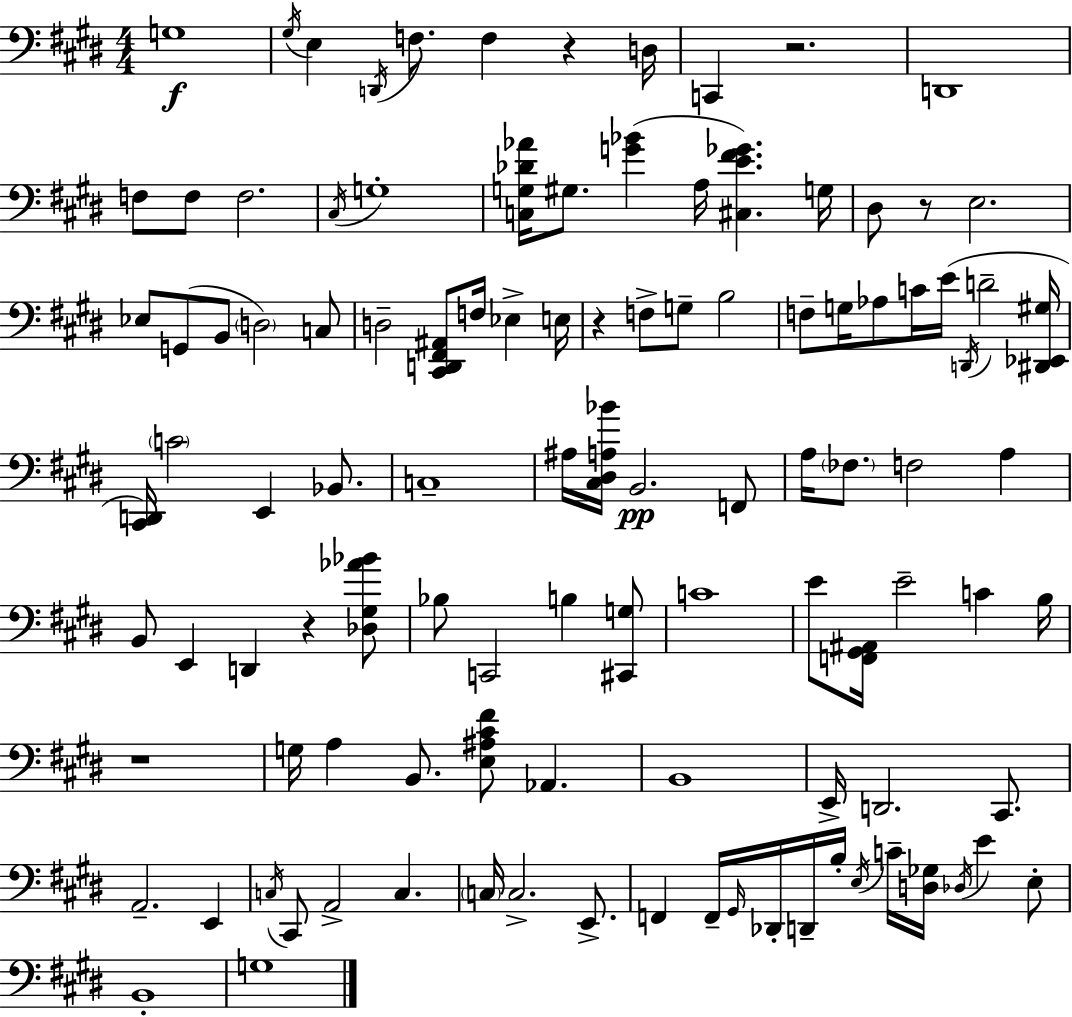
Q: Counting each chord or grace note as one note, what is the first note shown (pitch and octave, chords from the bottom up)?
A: G3